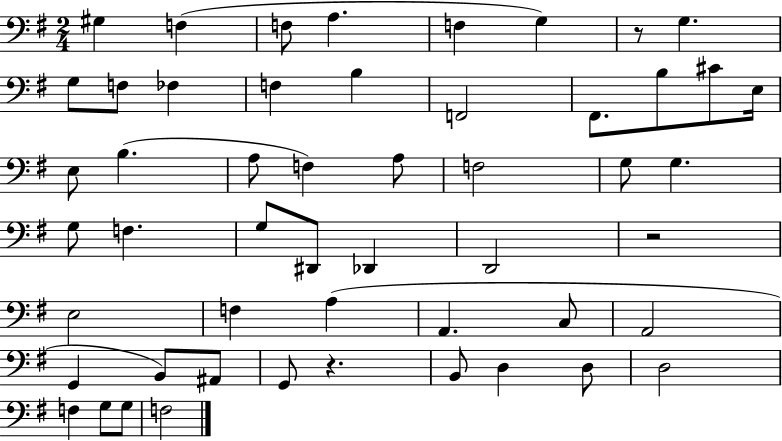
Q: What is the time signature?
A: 2/4